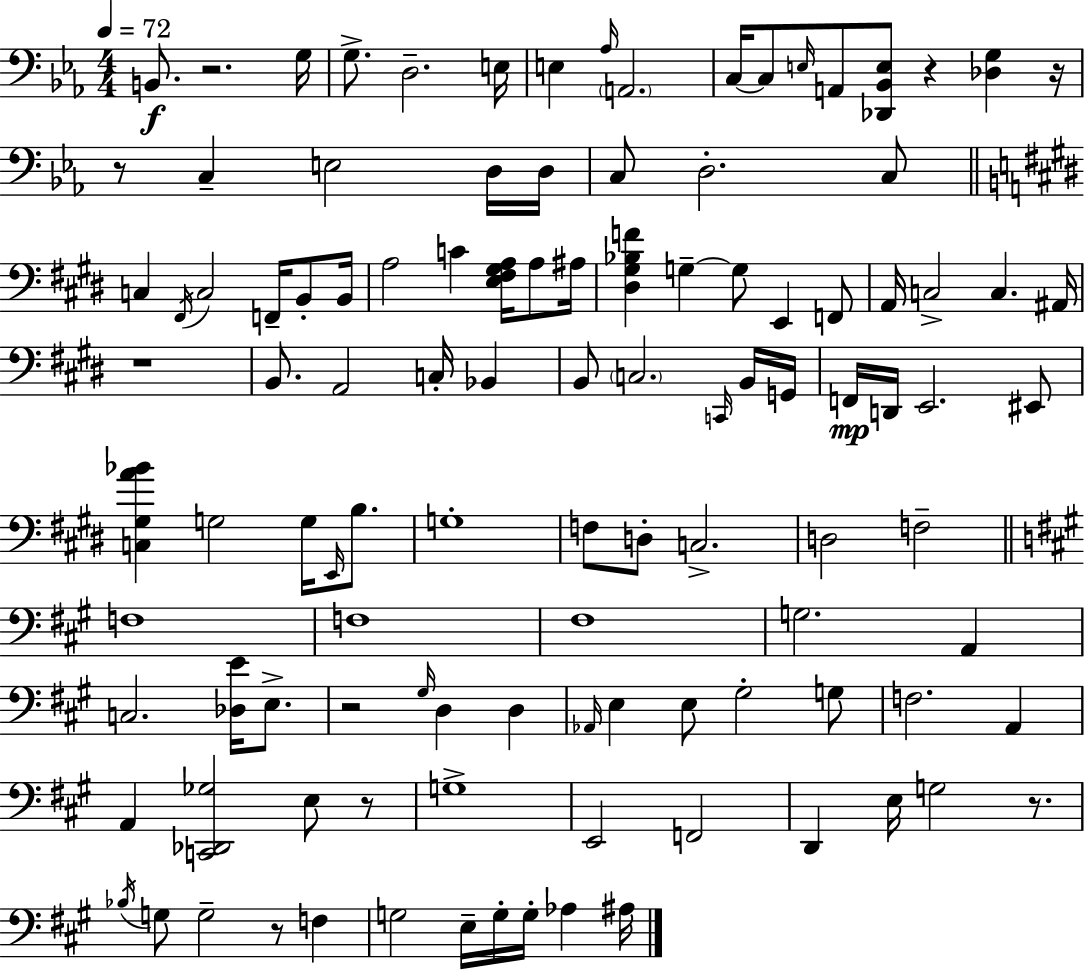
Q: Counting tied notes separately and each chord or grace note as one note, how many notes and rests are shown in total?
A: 111